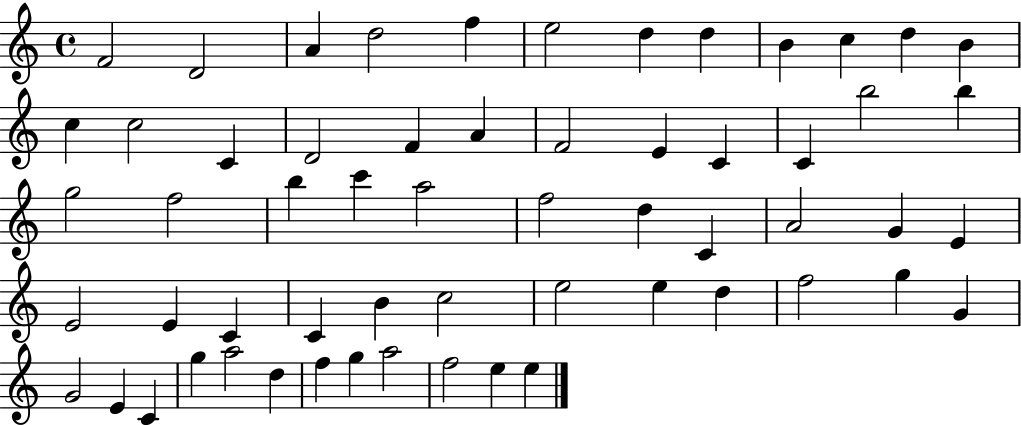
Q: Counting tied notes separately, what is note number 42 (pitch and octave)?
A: E5